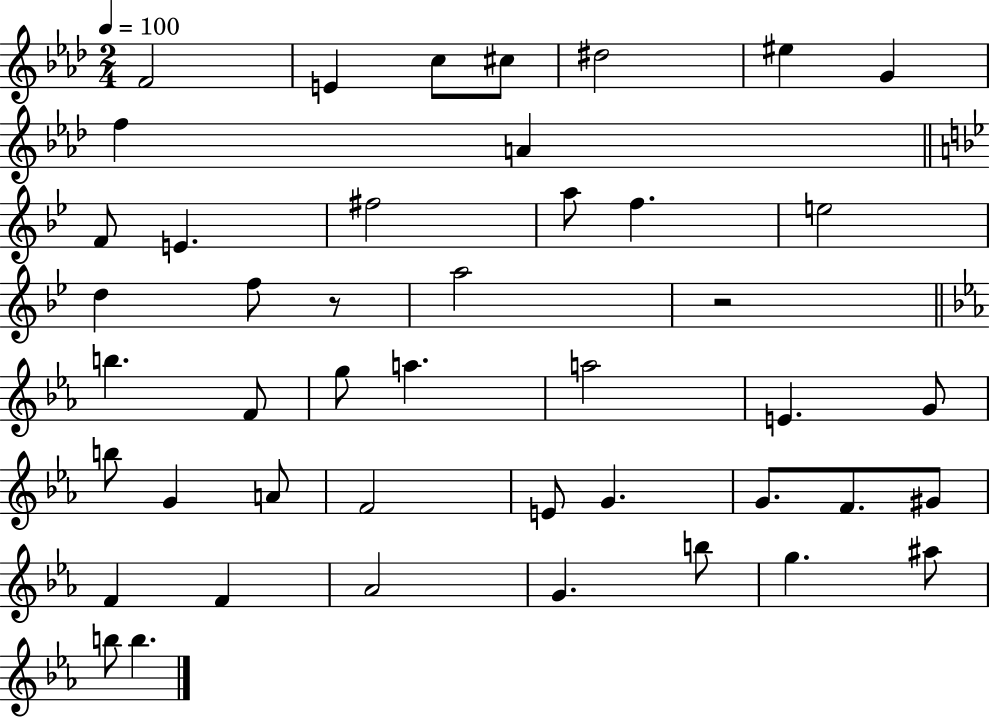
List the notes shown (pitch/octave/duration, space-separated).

F4/h E4/q C5/e C#5/e D#5/h E#5/q G4/q F5/q A4/q F4/e E4/q. F#5/h A5/e F5/q. E5/h D5/q F5/e R/e A5/h R/h B5/q. F4/e G5/e A5/q. A5/h E4/q. G4/e B5/e G4/q A4/e F4/h E4/e G4/q. G4/e. F4/e. G#4/e F4/q F4/q Ab4/h G4/q. B5/e G5/q. A#5/e B5/e B5/q.